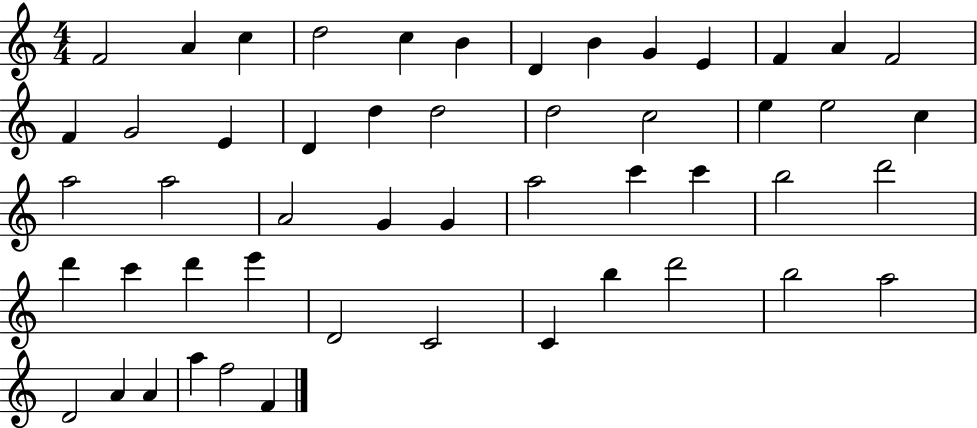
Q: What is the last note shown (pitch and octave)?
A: F4